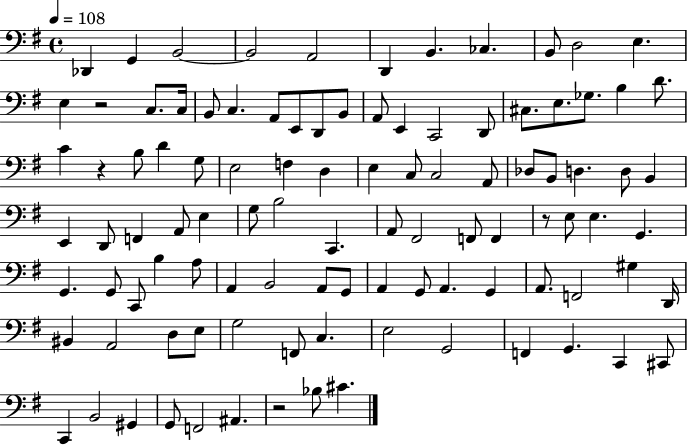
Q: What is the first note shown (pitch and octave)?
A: Db2